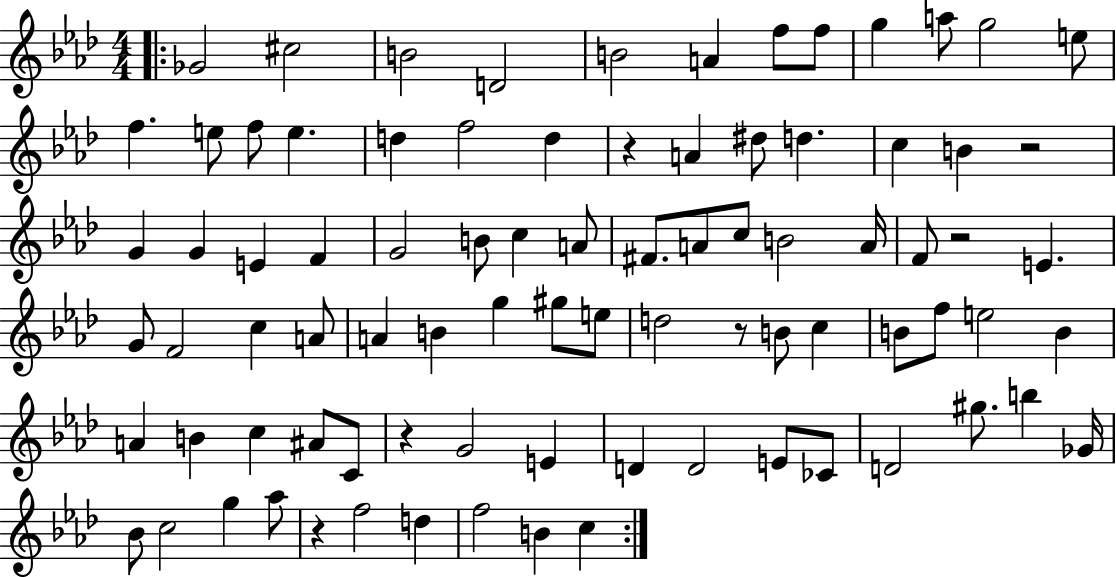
X:1
T:
M:4/4
L:1/8
K:Ab
|: _G4 ^c4 | =B4 =D4 | =B4 =A2 f f | g2 =a g4 =e |
f3 =e f =e3 | =d2 f4 =d2 | z2 =A2 ^d =d3 | c2 =B2 z4 |
G2 G2 =E2 F2 | G4 =B c2 =A | ^F3/2 =A c =B4 =A/2 | F z4 =E3 |
G F4 c2 =A | =A2 =B2 g2 ^g =e | =d4 z =B c2 | =B f =e4 =B2 |
=A2 =B2 c2 ^A C | z2 G4 =E2 | =D2 =D4 =E _C | =D4 ^g3/2 =b2 _G/2 |
B c4 g2 a | z2 f4 =d2 | f4 =B2 c2 :|